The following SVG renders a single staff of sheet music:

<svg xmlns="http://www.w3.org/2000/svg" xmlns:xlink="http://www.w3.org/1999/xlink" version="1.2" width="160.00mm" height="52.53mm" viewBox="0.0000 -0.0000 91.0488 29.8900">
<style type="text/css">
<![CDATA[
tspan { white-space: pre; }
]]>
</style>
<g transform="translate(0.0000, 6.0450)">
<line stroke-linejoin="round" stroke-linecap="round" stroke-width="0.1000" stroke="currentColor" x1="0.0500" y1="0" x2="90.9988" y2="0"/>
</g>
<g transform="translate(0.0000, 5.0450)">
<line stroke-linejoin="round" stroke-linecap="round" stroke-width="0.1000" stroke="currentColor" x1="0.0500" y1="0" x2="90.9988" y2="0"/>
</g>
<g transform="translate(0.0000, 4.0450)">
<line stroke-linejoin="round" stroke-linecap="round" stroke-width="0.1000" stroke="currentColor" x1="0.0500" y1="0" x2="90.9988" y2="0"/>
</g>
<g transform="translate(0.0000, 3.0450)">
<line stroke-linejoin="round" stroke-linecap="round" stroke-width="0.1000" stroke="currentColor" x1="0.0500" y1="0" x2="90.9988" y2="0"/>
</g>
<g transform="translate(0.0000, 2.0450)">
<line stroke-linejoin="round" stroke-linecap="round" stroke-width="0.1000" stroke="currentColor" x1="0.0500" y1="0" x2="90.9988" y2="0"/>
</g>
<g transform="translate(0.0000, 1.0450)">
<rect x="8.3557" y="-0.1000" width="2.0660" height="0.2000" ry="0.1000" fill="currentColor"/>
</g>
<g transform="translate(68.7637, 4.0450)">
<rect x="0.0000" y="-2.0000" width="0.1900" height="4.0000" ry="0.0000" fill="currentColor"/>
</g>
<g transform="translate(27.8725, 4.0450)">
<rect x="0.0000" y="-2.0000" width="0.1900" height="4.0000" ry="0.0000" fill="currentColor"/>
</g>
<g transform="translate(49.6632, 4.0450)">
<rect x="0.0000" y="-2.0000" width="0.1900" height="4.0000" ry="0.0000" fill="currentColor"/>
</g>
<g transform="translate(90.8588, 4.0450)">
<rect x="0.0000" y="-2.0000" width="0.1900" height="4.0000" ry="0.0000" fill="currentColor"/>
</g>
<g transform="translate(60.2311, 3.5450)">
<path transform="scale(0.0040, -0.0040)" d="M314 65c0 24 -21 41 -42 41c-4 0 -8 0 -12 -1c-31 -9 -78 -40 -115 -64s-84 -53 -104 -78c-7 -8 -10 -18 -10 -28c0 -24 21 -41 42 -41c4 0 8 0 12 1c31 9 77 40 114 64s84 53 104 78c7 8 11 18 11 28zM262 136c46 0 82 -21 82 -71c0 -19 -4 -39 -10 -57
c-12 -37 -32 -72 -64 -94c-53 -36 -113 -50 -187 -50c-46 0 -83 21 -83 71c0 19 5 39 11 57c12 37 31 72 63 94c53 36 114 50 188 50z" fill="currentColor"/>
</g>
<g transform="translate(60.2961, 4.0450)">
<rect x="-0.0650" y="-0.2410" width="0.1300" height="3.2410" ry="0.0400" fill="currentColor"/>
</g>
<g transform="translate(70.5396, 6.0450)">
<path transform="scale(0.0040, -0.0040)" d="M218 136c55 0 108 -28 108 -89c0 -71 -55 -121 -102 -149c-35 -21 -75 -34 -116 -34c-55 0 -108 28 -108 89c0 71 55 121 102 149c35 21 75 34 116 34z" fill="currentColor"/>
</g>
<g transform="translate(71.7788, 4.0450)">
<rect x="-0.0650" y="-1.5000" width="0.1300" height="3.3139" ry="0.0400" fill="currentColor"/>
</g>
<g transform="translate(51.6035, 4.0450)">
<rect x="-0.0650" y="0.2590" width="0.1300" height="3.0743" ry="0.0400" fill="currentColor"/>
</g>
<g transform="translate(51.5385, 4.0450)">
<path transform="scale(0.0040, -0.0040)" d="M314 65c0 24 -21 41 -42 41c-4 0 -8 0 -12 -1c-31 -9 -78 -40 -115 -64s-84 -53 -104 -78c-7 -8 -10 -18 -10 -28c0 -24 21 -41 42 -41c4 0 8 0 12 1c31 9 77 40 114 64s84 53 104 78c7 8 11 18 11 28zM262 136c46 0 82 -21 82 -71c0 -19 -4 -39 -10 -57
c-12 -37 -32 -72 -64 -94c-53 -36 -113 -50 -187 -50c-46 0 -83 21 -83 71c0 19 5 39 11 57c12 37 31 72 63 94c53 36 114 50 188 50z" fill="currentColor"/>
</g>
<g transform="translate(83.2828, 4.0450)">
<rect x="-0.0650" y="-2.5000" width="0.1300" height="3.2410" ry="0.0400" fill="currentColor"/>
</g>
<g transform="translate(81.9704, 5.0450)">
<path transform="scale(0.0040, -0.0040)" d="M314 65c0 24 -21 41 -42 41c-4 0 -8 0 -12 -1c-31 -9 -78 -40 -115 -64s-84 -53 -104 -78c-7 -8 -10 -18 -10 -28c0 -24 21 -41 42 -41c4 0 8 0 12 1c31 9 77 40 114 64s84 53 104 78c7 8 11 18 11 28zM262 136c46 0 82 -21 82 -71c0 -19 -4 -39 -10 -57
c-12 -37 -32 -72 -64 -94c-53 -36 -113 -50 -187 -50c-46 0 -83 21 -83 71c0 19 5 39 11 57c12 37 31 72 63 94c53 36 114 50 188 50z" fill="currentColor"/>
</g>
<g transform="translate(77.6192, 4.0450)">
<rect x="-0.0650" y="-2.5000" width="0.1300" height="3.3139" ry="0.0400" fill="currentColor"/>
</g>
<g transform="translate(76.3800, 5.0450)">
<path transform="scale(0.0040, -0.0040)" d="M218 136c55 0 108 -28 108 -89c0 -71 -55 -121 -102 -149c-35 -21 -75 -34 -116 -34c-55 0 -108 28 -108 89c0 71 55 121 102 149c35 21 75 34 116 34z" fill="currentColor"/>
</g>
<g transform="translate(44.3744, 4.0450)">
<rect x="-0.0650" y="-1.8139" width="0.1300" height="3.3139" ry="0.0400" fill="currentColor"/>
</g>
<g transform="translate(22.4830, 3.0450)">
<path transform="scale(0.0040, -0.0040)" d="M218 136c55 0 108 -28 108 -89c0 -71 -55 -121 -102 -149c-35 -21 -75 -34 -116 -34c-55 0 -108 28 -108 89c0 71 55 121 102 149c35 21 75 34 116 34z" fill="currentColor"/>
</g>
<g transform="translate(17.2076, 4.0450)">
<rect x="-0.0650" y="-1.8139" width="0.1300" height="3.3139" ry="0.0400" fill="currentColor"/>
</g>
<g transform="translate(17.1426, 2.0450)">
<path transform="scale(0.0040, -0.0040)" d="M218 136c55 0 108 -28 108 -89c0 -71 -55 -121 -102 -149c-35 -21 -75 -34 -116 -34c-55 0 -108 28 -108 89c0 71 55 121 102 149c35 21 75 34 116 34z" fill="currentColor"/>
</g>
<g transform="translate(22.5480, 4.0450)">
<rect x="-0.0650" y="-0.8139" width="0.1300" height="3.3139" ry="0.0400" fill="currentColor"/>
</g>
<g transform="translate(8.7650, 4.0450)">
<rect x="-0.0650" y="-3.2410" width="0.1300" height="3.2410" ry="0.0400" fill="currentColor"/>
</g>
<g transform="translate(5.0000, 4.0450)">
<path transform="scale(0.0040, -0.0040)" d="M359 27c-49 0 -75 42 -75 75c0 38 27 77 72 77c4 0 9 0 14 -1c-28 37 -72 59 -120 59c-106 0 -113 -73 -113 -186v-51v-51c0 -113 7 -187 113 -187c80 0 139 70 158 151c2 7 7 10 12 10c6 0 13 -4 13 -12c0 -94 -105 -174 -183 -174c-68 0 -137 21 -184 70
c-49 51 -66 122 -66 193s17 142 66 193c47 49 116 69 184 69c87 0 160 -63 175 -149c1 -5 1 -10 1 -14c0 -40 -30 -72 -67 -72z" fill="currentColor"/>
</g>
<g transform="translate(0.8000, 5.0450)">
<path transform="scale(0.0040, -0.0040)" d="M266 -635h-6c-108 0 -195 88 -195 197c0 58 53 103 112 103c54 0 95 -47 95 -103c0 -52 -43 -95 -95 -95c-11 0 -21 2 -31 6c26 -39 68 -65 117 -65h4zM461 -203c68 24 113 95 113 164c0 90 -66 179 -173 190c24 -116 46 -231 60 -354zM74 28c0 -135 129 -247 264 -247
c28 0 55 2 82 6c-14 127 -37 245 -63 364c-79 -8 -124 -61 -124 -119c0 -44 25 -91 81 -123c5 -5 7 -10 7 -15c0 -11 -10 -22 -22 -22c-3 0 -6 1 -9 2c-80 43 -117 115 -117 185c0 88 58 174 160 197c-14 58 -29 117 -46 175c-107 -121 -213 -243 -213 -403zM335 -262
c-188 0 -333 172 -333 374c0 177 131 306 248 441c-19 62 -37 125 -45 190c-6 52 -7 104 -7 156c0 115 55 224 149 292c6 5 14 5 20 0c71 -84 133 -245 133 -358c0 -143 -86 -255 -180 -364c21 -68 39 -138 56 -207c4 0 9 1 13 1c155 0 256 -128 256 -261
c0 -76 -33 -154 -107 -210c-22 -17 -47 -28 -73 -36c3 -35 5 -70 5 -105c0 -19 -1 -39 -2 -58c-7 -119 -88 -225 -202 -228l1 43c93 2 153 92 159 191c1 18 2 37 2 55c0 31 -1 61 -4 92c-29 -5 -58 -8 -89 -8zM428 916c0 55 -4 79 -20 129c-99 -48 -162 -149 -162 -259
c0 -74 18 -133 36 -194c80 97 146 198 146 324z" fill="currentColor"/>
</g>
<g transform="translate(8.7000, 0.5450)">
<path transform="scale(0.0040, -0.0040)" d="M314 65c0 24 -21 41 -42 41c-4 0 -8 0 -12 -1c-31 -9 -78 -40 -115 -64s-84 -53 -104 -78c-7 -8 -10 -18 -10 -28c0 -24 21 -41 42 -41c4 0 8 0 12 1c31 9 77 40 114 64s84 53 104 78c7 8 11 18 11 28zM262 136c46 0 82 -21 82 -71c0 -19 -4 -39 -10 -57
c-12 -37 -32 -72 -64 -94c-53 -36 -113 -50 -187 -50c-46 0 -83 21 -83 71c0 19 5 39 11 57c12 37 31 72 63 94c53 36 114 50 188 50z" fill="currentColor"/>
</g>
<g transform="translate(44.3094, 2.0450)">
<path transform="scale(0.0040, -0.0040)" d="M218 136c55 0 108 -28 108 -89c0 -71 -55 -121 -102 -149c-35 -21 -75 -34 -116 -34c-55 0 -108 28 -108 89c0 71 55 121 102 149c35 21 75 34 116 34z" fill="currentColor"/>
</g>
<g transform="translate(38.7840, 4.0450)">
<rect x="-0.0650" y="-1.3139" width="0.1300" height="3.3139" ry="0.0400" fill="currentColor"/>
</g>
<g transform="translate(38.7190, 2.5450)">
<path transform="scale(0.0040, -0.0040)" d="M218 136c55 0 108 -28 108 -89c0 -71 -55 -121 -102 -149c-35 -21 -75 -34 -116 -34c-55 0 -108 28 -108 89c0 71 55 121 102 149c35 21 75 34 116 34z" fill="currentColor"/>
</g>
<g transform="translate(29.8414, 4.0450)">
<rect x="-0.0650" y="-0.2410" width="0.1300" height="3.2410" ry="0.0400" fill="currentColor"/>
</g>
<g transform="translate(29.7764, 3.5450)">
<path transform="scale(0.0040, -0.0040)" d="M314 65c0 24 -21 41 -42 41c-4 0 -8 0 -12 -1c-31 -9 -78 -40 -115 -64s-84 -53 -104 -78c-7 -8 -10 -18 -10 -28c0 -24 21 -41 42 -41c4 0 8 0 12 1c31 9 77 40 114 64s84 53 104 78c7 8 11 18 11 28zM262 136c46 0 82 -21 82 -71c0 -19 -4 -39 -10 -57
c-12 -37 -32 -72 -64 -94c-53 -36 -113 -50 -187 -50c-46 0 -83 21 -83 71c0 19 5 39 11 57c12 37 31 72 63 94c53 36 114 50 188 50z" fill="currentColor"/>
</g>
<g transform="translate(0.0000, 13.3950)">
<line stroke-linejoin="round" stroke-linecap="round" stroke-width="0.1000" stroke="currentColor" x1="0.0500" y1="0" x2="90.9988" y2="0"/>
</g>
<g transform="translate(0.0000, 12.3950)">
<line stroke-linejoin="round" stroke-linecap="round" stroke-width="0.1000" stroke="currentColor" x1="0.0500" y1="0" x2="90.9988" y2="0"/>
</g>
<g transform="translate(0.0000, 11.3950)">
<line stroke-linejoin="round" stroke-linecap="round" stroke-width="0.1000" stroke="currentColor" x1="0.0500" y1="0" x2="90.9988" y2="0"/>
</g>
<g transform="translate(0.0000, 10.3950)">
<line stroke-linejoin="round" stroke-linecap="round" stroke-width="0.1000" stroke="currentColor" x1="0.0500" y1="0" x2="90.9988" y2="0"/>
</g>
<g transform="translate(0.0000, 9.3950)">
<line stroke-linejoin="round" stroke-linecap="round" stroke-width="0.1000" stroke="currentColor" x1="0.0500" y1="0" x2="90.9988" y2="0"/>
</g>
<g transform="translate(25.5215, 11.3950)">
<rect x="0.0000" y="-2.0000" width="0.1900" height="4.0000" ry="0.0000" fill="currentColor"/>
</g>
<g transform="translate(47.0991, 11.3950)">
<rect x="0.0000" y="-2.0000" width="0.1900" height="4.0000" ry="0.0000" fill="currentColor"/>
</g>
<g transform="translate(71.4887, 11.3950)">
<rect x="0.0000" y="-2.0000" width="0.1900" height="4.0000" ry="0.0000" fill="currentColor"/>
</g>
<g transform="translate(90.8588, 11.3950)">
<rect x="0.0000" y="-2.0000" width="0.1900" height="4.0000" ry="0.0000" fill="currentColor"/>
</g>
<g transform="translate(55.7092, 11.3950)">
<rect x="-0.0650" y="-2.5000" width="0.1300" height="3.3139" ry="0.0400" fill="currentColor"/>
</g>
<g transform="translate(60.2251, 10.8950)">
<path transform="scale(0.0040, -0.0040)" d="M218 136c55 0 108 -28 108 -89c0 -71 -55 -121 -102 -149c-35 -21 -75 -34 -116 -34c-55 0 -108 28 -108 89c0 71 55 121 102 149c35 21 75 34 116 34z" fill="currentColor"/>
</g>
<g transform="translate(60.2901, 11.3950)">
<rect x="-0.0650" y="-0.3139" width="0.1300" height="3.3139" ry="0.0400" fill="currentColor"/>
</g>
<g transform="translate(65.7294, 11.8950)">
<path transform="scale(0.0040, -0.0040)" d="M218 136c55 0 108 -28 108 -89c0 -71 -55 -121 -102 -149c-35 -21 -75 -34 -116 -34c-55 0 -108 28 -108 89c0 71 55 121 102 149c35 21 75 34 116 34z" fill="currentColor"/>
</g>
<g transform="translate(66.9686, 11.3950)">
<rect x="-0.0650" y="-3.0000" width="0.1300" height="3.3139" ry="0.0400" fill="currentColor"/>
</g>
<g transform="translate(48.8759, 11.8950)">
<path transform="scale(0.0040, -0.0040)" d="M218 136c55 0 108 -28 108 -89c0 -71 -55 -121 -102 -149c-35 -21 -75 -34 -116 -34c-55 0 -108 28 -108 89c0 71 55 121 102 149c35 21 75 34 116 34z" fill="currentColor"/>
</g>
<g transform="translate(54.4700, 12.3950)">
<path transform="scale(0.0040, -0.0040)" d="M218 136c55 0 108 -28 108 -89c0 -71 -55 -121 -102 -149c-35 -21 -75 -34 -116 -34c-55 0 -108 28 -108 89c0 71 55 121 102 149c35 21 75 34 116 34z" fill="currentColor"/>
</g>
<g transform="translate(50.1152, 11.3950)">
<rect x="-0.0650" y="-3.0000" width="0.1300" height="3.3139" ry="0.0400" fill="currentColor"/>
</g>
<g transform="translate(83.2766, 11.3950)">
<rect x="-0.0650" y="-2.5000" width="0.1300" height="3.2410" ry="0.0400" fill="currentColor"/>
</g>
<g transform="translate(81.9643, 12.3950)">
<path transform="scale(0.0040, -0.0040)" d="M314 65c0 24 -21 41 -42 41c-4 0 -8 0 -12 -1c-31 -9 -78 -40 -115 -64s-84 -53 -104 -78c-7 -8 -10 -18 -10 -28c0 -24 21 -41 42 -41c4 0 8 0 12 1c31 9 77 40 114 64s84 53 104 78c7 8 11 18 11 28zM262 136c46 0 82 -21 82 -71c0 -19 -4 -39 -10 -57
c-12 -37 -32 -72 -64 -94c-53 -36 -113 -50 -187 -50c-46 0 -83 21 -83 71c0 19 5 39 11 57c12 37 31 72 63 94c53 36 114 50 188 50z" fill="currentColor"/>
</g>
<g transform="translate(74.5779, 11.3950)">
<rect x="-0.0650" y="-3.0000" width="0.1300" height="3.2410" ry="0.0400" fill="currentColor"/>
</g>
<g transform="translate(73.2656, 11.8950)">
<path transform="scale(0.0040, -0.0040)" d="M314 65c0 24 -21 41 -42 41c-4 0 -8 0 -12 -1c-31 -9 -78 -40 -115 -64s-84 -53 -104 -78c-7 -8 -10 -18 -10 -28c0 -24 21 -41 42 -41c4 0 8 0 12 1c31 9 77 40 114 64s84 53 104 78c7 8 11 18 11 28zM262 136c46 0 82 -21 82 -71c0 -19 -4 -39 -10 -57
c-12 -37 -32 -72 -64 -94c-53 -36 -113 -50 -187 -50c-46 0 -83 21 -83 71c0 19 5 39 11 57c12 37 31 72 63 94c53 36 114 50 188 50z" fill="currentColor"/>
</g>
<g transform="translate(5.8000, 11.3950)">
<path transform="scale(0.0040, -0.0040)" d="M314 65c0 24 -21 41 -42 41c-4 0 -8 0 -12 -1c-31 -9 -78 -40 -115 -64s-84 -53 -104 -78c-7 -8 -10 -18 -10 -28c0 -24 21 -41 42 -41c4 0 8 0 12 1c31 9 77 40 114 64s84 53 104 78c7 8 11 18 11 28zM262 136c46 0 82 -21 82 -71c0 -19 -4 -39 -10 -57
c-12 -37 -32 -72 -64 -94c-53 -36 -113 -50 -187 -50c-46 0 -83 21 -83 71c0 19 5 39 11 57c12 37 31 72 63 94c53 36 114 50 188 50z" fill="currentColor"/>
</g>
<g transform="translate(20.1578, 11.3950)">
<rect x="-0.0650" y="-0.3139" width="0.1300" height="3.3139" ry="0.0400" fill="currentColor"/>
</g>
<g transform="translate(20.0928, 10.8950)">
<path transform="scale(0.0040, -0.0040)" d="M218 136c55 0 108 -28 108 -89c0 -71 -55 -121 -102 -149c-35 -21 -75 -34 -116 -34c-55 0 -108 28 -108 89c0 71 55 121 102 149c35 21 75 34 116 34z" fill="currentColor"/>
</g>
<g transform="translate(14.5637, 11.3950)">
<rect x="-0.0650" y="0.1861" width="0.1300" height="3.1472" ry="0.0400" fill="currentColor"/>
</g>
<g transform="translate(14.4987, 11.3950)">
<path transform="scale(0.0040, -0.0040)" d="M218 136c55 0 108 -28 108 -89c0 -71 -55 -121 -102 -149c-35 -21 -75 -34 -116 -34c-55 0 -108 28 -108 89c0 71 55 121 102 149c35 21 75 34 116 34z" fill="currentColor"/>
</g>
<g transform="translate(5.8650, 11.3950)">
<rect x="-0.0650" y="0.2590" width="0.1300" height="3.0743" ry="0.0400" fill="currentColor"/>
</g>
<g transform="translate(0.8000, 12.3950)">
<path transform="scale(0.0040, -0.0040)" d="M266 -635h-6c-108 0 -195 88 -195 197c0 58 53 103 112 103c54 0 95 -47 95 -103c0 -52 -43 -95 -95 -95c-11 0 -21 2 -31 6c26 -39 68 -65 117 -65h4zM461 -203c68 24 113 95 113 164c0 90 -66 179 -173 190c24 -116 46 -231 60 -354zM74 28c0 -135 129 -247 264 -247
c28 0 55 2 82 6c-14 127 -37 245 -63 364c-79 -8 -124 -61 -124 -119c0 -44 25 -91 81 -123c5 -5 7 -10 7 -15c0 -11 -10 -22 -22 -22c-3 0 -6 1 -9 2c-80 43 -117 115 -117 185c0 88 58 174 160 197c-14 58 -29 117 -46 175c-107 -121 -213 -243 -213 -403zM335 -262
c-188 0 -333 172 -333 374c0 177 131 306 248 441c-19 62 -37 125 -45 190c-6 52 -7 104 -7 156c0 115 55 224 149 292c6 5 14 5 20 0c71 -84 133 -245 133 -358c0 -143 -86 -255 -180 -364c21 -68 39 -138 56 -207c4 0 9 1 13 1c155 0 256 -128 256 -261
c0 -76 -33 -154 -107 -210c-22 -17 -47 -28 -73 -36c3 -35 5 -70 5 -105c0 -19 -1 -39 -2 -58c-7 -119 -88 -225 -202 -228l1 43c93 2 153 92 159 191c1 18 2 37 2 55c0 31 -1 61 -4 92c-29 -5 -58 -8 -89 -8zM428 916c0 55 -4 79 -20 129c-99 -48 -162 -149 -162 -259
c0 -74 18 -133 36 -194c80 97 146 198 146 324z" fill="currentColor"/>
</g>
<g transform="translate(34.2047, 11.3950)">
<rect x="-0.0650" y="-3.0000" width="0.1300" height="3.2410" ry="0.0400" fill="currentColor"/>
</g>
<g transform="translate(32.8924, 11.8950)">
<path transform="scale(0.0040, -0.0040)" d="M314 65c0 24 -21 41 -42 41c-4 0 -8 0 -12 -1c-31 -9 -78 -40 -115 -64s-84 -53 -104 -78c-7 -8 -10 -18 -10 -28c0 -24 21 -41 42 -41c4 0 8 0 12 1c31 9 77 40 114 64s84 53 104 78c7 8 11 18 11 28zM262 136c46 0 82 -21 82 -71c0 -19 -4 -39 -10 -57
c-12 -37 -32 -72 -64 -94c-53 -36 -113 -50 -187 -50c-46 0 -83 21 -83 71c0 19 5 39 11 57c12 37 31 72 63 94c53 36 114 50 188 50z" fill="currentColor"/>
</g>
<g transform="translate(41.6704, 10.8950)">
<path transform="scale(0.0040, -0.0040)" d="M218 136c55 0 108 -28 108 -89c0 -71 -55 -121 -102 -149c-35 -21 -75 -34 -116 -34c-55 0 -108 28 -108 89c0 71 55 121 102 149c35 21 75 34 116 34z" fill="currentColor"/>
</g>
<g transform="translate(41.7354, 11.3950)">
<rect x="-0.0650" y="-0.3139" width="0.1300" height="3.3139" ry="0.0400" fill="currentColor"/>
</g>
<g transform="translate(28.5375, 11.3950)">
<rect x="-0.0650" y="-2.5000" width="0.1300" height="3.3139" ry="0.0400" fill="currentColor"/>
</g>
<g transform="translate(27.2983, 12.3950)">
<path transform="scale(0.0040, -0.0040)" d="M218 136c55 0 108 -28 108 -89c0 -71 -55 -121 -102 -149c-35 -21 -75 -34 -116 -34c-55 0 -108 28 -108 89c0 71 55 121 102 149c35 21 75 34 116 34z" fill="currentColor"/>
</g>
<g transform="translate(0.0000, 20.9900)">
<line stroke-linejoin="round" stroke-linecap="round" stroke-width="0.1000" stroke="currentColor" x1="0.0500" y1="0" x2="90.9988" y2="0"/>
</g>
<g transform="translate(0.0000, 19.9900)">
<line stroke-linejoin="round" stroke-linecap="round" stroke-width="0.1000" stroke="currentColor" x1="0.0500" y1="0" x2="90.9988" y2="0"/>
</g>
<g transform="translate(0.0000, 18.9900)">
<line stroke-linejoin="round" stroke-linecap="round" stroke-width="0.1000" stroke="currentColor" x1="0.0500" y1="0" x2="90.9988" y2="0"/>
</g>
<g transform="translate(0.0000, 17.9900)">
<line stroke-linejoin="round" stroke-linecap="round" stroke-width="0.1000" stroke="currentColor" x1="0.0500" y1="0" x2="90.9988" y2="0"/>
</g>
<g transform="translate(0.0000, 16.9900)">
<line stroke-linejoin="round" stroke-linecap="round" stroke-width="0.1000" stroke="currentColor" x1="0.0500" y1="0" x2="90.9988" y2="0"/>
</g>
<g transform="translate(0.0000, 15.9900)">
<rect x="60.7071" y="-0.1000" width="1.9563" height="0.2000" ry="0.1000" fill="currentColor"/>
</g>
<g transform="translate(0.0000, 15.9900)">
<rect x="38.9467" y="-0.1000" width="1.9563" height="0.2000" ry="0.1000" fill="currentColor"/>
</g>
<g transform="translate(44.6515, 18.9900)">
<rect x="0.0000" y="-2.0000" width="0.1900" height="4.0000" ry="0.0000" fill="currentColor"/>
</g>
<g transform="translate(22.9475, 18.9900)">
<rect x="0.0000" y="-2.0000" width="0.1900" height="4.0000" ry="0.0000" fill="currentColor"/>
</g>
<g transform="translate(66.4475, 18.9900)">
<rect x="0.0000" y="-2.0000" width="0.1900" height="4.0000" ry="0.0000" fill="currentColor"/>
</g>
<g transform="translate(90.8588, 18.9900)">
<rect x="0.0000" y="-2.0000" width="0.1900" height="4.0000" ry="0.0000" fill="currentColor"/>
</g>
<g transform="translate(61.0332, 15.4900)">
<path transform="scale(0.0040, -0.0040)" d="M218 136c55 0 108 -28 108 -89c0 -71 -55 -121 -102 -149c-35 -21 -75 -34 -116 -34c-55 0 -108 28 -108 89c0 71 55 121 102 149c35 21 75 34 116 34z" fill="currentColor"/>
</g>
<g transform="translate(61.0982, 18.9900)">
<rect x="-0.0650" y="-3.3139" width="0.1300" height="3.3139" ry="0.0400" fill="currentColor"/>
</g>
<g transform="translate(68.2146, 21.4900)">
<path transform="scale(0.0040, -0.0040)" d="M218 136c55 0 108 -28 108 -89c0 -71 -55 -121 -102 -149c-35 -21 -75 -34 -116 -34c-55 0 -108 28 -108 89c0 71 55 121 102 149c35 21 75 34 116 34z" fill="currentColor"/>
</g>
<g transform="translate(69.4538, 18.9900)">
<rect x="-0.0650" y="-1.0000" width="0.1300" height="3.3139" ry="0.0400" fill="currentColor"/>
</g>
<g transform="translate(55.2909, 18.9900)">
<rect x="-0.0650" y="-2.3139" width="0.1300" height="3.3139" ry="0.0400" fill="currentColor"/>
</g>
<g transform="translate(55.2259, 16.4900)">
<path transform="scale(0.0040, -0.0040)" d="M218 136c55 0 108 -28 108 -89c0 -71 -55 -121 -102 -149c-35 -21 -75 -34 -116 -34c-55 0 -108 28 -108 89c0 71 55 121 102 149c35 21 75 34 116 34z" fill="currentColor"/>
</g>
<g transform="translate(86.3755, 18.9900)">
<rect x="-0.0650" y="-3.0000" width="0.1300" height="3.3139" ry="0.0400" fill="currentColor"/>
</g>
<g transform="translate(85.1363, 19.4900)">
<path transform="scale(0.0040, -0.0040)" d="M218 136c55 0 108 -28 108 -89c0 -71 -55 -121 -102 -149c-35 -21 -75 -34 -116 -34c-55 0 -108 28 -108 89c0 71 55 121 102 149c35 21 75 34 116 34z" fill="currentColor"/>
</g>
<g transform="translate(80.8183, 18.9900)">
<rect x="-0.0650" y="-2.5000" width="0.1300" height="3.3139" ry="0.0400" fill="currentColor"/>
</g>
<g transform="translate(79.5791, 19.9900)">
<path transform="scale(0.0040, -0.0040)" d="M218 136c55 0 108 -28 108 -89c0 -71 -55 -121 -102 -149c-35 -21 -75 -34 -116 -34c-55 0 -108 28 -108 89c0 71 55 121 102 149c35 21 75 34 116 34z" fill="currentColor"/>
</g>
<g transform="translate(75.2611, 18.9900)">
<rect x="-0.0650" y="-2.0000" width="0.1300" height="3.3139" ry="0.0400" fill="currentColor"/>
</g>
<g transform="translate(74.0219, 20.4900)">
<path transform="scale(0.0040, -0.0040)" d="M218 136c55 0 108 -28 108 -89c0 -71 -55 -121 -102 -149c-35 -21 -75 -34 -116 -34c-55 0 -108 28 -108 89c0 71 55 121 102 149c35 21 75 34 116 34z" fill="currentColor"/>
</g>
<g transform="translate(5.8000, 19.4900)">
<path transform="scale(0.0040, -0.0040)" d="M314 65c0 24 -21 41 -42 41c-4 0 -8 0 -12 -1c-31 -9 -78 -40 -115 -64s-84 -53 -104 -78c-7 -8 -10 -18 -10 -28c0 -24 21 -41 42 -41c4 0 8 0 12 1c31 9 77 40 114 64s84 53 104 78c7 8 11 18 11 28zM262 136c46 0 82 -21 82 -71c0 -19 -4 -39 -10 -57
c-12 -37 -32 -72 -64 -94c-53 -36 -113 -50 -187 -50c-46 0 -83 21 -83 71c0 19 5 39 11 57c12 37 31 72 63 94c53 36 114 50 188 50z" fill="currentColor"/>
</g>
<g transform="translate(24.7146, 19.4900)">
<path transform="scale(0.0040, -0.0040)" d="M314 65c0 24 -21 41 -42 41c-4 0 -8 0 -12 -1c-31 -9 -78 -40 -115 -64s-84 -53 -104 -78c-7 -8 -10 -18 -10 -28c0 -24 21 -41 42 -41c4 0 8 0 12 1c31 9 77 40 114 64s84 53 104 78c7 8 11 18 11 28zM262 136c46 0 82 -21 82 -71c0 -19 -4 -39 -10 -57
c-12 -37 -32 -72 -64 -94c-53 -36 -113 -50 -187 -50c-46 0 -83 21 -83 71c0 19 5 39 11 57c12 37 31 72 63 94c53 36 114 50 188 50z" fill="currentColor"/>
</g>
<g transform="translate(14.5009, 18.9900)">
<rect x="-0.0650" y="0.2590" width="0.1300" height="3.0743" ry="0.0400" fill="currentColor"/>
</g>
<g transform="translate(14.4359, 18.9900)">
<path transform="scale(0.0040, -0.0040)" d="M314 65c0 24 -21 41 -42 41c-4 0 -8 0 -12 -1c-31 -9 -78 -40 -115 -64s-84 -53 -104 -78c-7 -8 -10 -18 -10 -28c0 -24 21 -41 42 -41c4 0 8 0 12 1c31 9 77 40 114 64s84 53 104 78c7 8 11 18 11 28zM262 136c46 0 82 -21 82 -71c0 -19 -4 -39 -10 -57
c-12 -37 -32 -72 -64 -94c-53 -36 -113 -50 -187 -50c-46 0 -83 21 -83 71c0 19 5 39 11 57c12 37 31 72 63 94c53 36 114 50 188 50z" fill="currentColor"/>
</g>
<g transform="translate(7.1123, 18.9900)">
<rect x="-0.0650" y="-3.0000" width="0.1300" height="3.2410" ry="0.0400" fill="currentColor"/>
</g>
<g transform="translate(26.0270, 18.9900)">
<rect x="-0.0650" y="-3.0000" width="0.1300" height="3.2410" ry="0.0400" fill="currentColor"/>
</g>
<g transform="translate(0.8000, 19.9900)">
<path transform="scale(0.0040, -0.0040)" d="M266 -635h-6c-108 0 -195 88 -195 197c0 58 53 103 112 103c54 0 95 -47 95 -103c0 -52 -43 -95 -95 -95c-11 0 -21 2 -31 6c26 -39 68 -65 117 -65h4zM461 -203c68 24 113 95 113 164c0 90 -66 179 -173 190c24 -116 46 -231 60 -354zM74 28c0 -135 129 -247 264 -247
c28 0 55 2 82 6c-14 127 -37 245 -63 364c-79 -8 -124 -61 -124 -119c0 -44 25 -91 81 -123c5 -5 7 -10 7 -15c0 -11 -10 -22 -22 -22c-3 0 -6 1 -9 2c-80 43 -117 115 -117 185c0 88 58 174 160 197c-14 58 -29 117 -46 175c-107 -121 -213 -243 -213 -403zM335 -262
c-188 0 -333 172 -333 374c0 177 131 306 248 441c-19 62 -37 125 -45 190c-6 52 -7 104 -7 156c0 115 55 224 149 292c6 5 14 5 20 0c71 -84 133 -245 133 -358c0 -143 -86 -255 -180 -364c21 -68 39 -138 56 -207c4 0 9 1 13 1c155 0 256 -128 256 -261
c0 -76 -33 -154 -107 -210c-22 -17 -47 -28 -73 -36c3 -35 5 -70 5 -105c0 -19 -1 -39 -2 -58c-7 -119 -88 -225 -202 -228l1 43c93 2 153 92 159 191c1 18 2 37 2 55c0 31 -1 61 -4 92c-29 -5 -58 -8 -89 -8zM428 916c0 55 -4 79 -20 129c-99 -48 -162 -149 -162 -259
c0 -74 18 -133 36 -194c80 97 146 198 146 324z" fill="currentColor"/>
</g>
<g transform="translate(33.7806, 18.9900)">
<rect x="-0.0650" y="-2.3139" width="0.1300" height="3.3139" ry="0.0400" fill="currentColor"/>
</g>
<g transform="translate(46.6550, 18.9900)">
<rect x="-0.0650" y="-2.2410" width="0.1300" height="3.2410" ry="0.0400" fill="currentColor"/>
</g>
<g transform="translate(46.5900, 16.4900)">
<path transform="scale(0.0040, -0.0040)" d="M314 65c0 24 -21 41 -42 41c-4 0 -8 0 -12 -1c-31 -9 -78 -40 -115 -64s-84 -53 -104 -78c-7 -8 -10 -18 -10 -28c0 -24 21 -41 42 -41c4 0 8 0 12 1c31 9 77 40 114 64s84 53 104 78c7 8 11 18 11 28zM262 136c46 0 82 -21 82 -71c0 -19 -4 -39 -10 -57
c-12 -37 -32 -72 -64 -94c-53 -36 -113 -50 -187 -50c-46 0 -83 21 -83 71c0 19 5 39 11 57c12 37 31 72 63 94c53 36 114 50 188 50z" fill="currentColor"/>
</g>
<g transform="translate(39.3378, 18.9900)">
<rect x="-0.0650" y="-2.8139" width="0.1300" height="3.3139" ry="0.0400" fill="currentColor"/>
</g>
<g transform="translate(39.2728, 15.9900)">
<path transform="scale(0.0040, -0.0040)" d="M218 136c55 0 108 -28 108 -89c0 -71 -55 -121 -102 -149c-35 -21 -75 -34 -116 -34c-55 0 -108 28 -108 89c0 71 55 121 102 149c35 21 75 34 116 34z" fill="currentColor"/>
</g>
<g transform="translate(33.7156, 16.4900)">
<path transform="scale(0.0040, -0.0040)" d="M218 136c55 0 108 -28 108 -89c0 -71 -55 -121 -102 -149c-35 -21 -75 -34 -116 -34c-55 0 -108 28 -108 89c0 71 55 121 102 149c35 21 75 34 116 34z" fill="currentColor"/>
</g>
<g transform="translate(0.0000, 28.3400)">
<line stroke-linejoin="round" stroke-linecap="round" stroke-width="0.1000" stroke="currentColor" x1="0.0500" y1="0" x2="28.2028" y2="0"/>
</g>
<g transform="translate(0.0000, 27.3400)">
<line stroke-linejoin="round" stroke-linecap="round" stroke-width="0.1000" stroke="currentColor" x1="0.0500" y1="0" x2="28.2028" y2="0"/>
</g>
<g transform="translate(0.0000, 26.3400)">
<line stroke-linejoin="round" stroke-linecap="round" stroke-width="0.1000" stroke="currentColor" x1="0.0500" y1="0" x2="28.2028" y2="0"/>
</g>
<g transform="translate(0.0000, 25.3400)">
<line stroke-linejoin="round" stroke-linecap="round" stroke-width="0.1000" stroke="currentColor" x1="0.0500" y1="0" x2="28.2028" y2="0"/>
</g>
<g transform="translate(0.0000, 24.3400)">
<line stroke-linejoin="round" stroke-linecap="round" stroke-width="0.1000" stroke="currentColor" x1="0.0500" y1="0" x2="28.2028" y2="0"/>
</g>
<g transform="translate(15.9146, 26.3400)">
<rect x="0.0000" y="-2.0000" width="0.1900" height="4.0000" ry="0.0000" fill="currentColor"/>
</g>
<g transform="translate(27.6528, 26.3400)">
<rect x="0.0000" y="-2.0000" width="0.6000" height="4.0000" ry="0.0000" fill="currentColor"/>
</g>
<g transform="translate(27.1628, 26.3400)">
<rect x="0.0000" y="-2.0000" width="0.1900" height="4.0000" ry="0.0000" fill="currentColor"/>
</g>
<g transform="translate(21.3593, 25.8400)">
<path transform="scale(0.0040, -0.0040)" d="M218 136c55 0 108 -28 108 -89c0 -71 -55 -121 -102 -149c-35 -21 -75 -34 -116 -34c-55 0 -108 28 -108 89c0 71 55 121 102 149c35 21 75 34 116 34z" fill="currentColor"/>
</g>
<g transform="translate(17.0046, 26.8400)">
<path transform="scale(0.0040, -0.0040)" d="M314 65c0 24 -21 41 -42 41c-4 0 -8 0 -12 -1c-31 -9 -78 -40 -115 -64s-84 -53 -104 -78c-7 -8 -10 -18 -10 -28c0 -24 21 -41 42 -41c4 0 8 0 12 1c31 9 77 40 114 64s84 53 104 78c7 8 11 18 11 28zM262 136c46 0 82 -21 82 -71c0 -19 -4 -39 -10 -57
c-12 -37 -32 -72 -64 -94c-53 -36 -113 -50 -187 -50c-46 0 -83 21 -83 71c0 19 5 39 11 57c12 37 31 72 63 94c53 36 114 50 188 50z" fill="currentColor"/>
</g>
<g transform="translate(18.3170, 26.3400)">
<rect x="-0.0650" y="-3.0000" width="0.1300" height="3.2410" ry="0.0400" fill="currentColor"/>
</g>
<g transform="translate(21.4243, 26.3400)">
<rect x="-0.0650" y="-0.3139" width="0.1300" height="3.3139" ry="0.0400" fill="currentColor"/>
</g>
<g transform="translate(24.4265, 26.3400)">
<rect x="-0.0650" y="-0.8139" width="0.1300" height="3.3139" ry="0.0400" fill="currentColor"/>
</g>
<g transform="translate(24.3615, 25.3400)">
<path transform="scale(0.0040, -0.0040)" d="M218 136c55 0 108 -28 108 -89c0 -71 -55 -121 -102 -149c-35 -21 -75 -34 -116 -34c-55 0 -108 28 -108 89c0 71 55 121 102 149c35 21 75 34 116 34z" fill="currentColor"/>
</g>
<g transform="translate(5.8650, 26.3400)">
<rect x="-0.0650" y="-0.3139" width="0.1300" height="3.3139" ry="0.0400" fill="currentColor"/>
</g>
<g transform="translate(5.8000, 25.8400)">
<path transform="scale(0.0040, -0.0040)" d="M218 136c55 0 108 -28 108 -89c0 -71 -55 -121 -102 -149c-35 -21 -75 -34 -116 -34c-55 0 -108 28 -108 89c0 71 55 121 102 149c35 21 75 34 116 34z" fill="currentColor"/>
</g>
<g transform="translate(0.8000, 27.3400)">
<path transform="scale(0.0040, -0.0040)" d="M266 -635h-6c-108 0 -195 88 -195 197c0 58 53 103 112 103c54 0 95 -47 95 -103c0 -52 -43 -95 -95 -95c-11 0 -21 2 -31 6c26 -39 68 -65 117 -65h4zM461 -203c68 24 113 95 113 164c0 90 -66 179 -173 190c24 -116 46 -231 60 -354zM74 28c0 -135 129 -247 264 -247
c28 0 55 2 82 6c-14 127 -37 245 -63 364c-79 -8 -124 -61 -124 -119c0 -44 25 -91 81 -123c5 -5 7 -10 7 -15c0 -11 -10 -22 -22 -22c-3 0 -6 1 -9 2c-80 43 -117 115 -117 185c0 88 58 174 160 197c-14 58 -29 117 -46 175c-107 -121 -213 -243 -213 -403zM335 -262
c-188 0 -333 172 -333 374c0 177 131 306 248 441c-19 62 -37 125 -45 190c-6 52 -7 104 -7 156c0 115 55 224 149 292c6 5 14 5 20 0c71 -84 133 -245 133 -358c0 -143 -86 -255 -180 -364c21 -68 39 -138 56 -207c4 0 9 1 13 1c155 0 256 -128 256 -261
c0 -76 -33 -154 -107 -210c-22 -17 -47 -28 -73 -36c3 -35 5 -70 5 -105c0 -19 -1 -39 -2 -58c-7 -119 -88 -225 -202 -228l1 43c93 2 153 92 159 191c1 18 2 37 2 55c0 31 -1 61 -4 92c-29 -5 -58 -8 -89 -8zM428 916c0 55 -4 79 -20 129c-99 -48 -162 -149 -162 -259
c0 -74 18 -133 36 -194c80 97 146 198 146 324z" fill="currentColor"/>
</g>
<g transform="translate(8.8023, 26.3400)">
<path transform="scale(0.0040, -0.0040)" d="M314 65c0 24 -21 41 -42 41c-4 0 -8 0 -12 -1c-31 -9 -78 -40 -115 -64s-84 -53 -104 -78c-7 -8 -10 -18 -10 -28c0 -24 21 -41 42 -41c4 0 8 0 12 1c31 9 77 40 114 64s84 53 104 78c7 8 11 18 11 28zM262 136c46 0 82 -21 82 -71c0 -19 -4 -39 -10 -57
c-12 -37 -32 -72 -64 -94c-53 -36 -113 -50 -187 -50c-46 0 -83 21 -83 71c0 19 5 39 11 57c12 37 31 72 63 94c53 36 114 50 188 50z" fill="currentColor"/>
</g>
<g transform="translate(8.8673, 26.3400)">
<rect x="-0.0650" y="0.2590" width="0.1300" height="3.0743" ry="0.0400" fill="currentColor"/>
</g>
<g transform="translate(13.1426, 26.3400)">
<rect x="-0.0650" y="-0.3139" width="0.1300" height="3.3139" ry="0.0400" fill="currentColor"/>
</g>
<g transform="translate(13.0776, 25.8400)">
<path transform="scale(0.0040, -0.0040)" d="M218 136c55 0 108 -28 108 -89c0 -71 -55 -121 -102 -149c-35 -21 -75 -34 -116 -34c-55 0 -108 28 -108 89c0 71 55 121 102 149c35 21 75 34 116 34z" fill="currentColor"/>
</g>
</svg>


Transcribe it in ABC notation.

X:1
T:
M:C
L:1/8
K:C
b4 f2 d2 | c4 e2 f2 | B4 c4 | E2 G2 G4 |
B4 B2 c2 | G2 A4 c2 | A2 G2 c2 A2 | A4 G4 |
A4 B4 | A4 g2 a2 | g4 g2 b2 | D2 F2 G2 A2 |
c2 B4 c2 | A4 c2 d2 |]